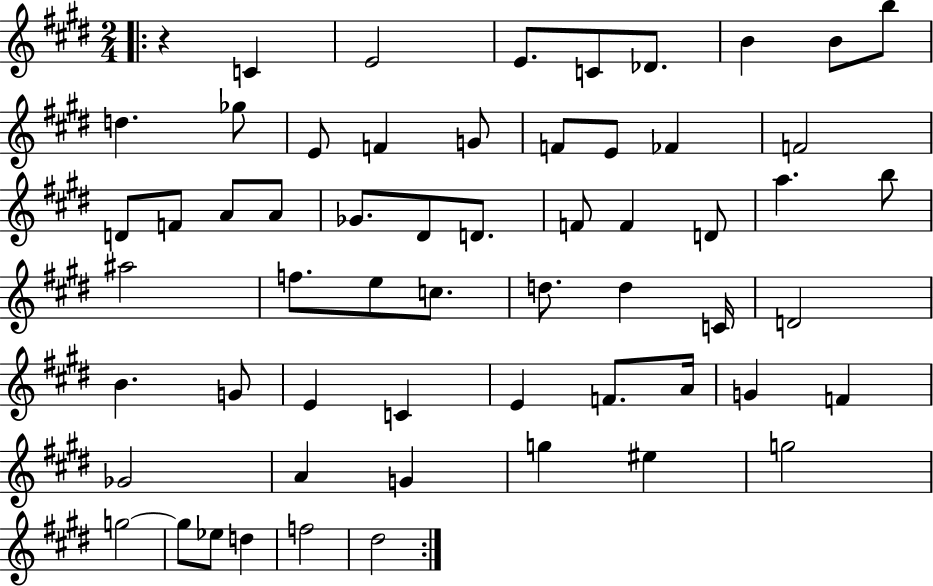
X:1
T:
M:2/4
L:1/8
K:E
|: z2 =C2 | E4 | E3/2 =C _D3/2 | B2 B b |
=d3 _g | E =F2 =G | =F E _F2 | =F4 |
=D =F A A | _G3/2 D =D3/2 | =F =F2 =D | a3 b |
^a4 | =f3/2 e =c3/2 | =d3/2 =d2 =C/2 | =D4 |
B3 =G | E2 =C2 | E2 =F3/2 A/2 | =G2 =F2 |
_G4 | A2 =G2 | =g2 ^e2 | =g4 |
=g4- | =g _e =d2 | =f4 | d4 :|